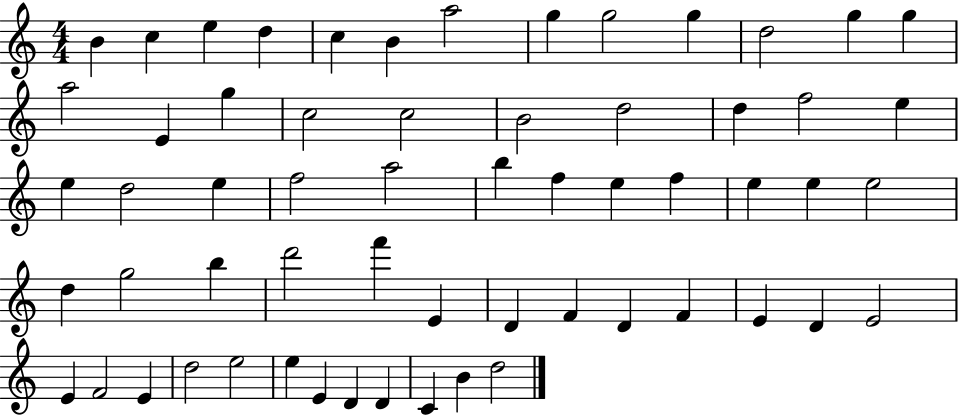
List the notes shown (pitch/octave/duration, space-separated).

B4/q C5/q E5/q D5/q C5/q B4/q A5/h G5/q G5/h G5/q D5/h G5/q G5/q A5/h E4/q G5/q C5/h C5/h B4/h D5/h D5/q F5/h E5/q E5/q D5/h E5/q F5/h A5/h B5/q F5/q E5/q F5/q E5/q E5/q E5/h D5/q G5/h B5/q D6/h F6/q E4/q D4/q F4/q D4/q F4/q E4/q D4/q E4/h E4/q F4/h E4/q D5/h E5/h E5/q E4/q D4/q D4/q C4/q B4/q D5/h